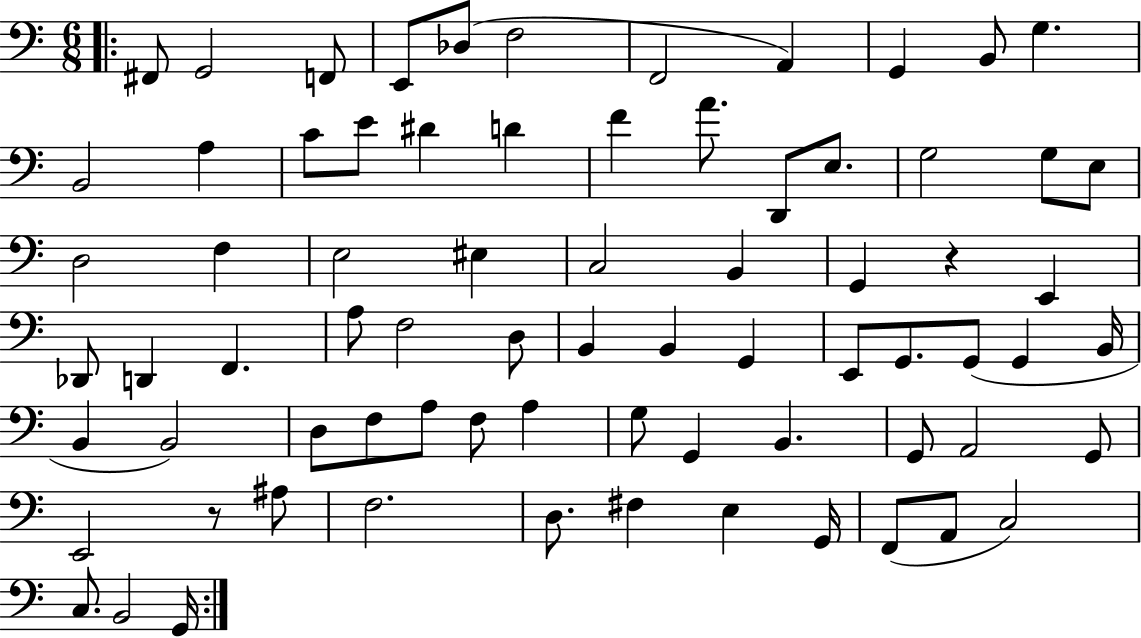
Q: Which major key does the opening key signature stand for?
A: C major